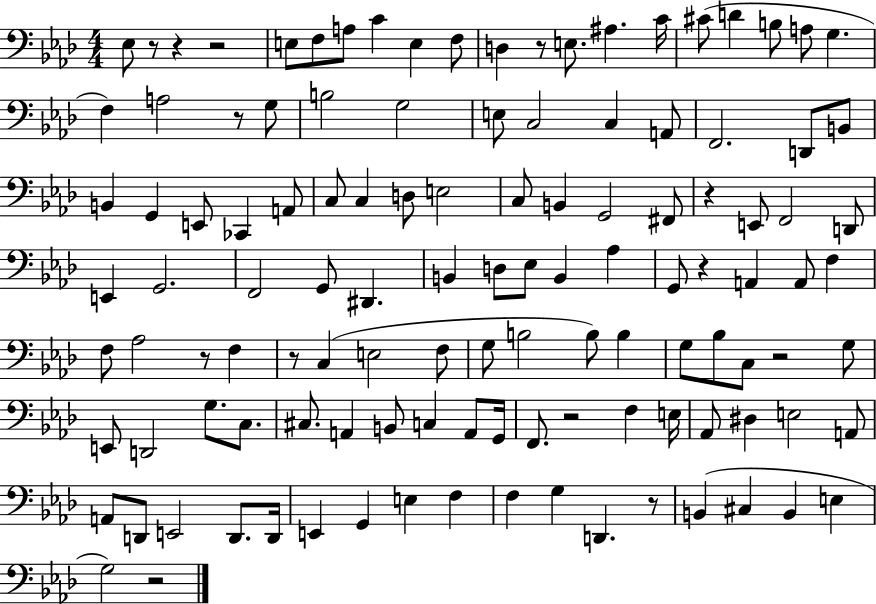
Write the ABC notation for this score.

X:1
T:
M:4/4
L:1/8
K:Ab clef=bass
E, z z2 z4 | =E, F, =A, C2 =E,2 F, | =D,2 z =E,3/2 ^A,3 C/2 | (^C =D2 =B, =A, G,3 |
F,2) =A,4 z G, | =B,4 G,4 | =E, C,4 C,2 =A,, | F,,6 =D,, =B,, |
=B,,2 G,,2 =E,, _C,,2 =A,, | C, C,2 =D, =E,4 | C, =B,,2 G,,4 ^F,, | z2 =E,, F,,4 =D,, |
=E,,2 G,,6 | F,,4 G,, ^D,,3 | =B,,2 =D, E, =B,,2 A,2 | G,, z2 =A,,2 =A,, F,2 |
F, A,4 z F,2 | z (C,2 =E,4 F, | G, =B,4 =B,) =B,2 | G, B, C, z4 G, |
=E,, =D,,4 G,3/2 C,3/2 | ^C,3/2 =A,,2 =B,, =C,2 =A,, G,,/2 | F,,3/2 z4 F,2 =E,/2 | A,, ^D,2 =E,4 =A,, |
=A,, =D,, =E,,4 =D,,3/2 =D,,/2 | =E,,2 G,,2 =E,2 F,2 | F,2 G,2 =D,,3 z | (=B,,2 ^C,2 =B,,2 =E,2 |
G,4) z4 |]